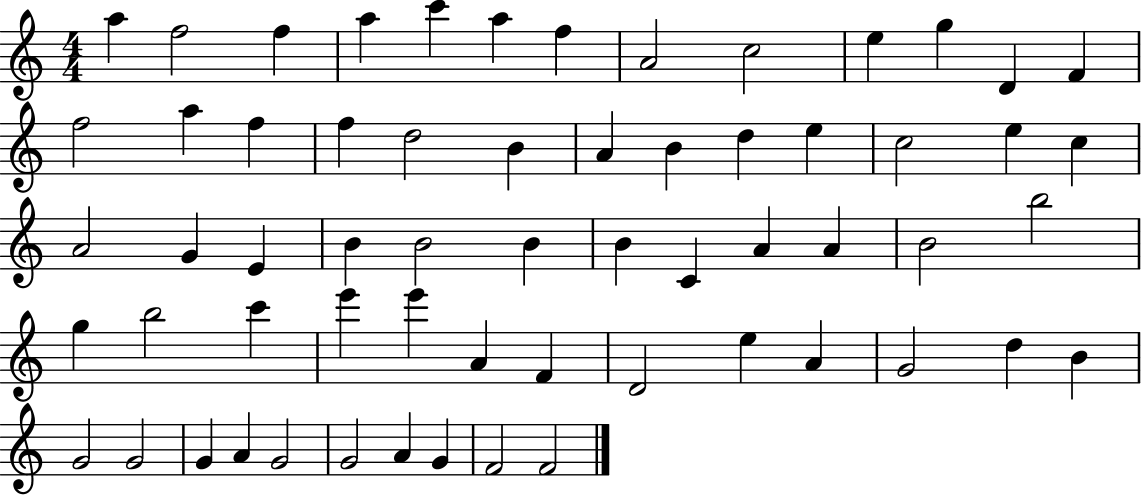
A5/q F5/h F5/q A5/q C6/q A5/q F5/q A4/h C5/h E5/q G5/q D4/q F4/q F5/h A5/q F5/q F5/q D5/h B4/q A4/q B4/q D5/q E5/q C5/h E5/q C5/q A4/h G4/q E4/q B4/q B4/h B4/q B4/q C4/q A4/q A4/q B4/h B5/h G5/q B5/h C6/q E6/q E6/q A4/q F4/q D4/h E5/q A4/q G4/h D5/q B4/q G4/h G4/h G4/q A4/q G4/h G4/h A4/q G4/q F4/h F4/h